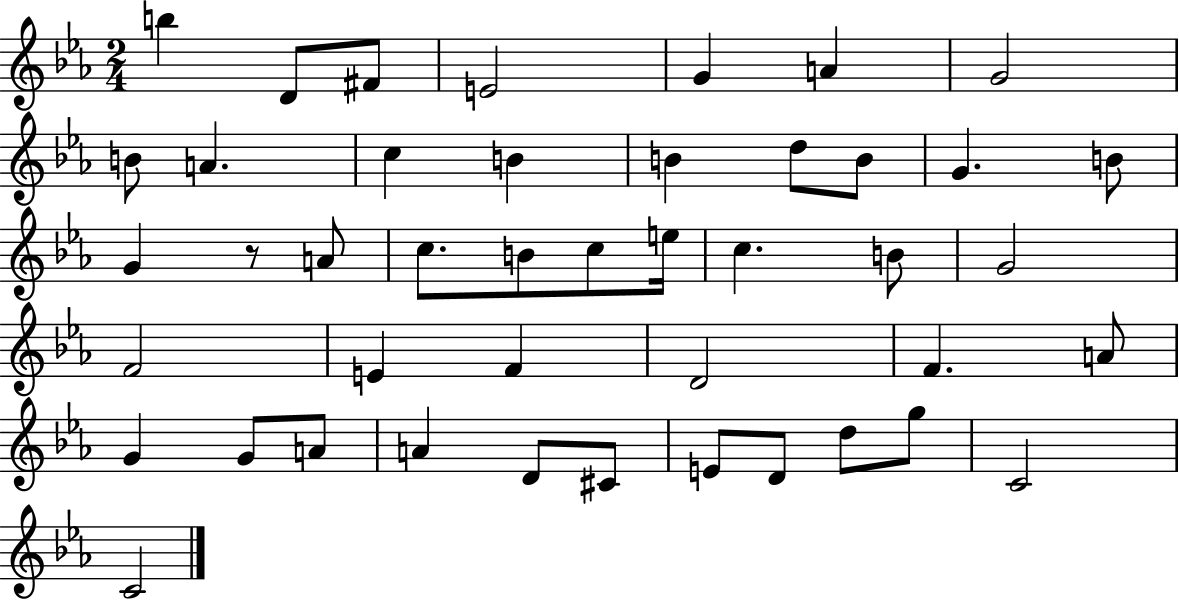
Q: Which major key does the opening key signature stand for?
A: Eb major